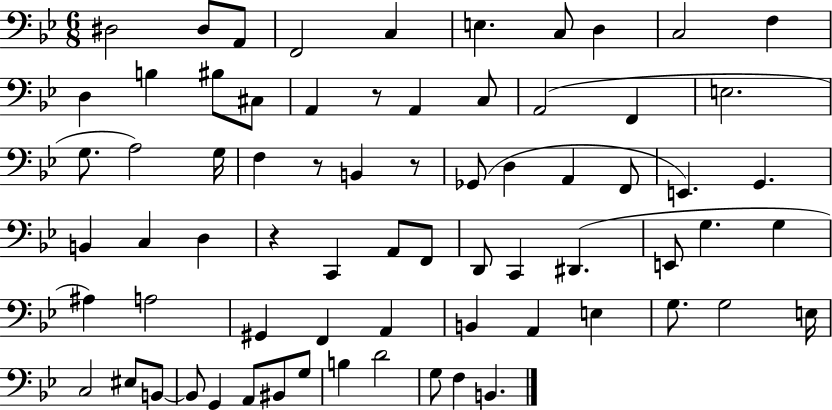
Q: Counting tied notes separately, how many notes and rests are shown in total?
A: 71